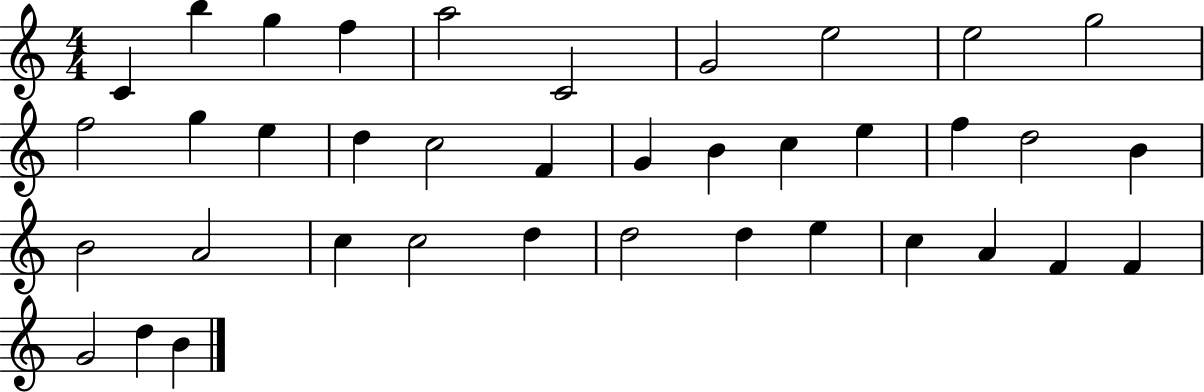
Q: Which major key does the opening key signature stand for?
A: C major